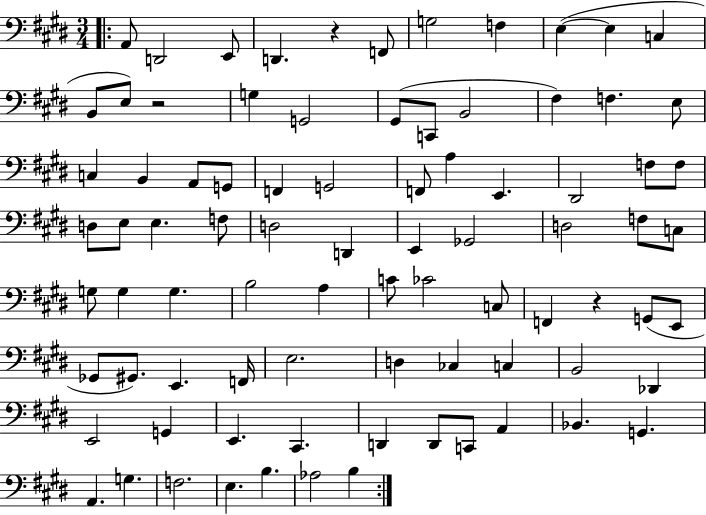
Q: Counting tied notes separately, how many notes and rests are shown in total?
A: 84